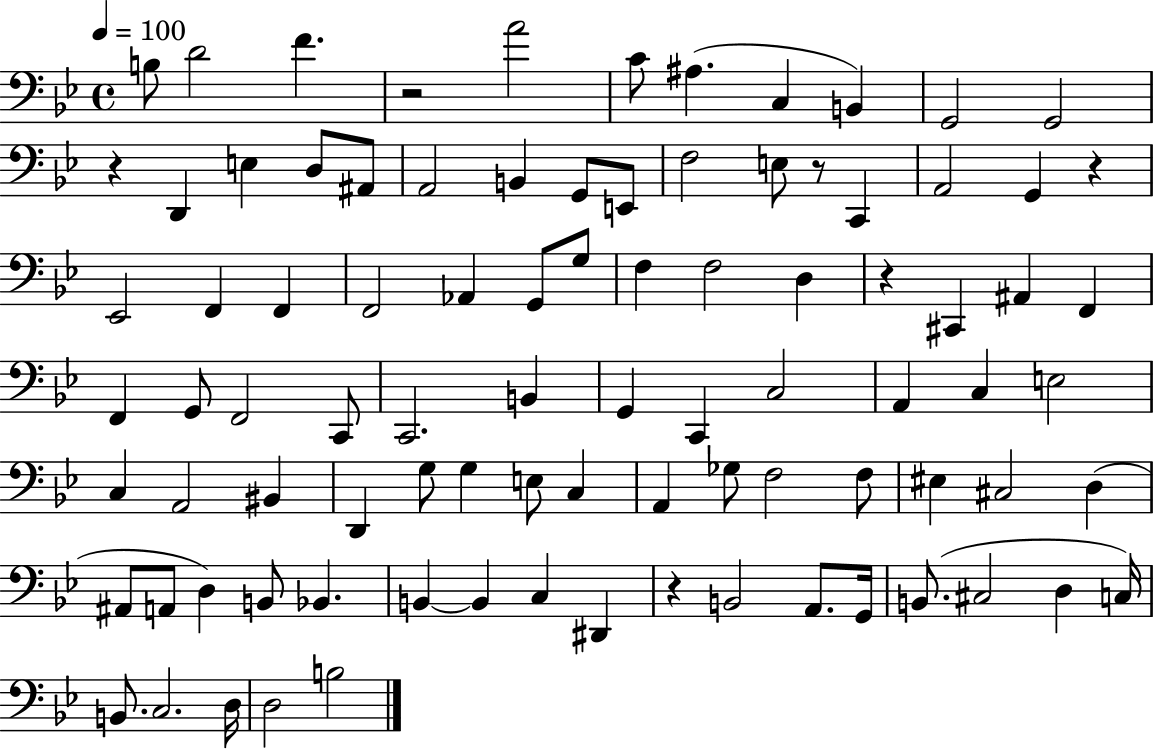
X:1
T:
M:C
L:1/8
Q:1/4=100
K:Bb clef=bass
=B, D4 F3 | z4 A4 | C (^A,3 C,2 =B,,2) | G,,4 G,,4 |
z2 D,,2 =E,2 D, ^A,, | A,,4 =B,,2 G,, =E,, | F,4 =E, z C,,2 | A,,4 G,,2 z2 |
E,,4 F,,2 F,,2 | F,,4 _A,,2 G,, G, | F,2 F,4 D,2 | z2 ^C,,2 ^A,,2 F,,2 |
F,,2 G,, F,,4 C,, | C,,6 =B,,2 | G,,2 C,,2 C,4 | A,,2 C,2 =E,4 |
C,2 A,,4 ^B,,2 | D,,2 G, G,2 =E, C,2 | A,,2 _G, F,4 F, | ^E,2 ^C,4 (D,2 |
^A,, =A,, D,2) =B,, _B,,3 | =B,,2- =B,,2 C,2 ^D,,2 | z2 =B,,4 A,,3/2 G,,/2 | (=B,,3/2 ^C,4 D,2 =C,/2) |
=B,,3/2 C,6 D,/2 | D,4 =B,4 |]